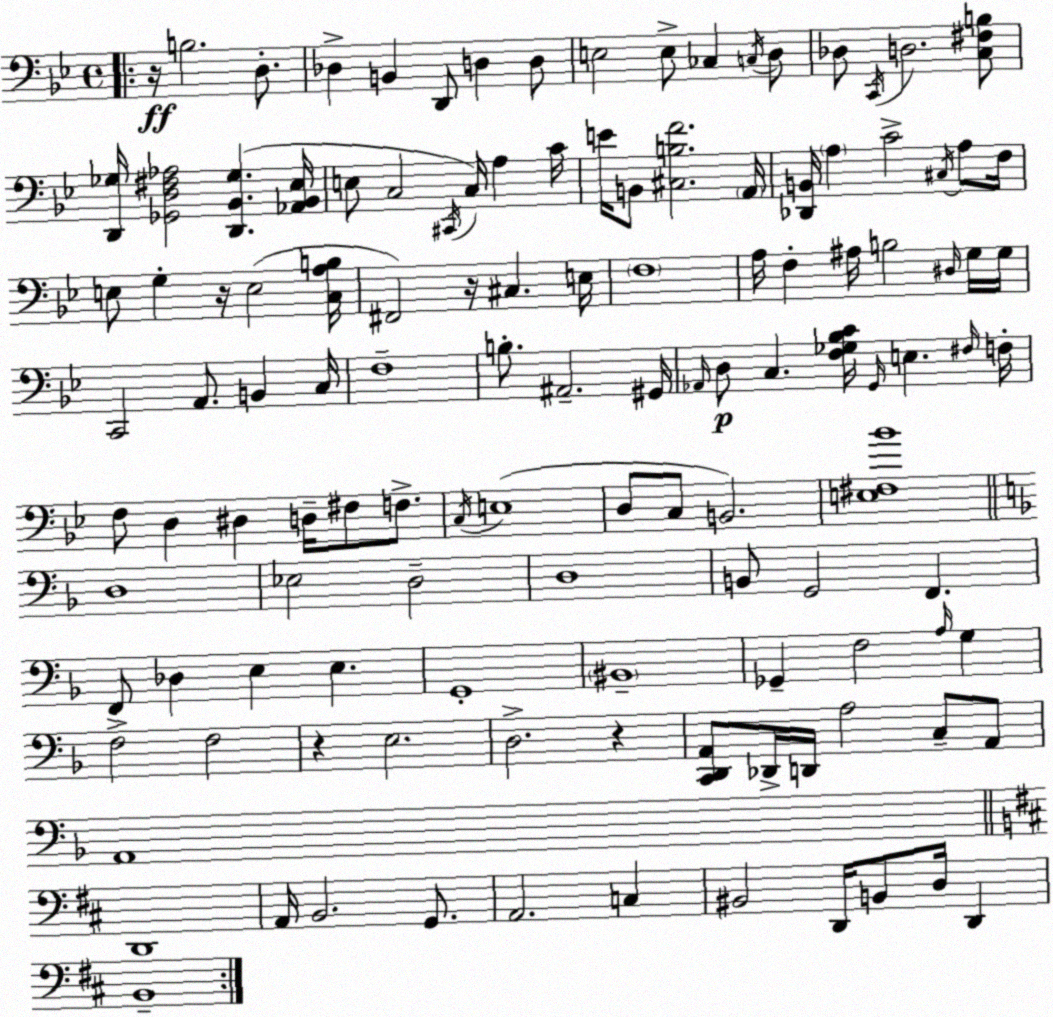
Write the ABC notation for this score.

X:1
T:
M:C
L:1/8
K:Bb clef=bass
|: !ff!z/2 =B,6 .D,3/2 | !accent!_D,2 =B,,2 =D,, =D,2 =D, | =E,4 !accent!=E, _C,2 {/=C,/2} D, | _D, {/C,,/2} =D,6 [C,^F,=B,] |
[D,,_G,]/2 [_G,,D,^F,_A,]4 ([D,,B,,_G,]3 [_A,,B,,E,]/2 | =E, C,4 {/^C,,/2} =C,/2) A,2 =C/2 | =E/2 =B,, [^C,=B,F]6 A,,/2 | [_D,,=B,,]/2 A,2 !accent!C4 {/^C,/2} A, F,/2 |
=E, .G,2 z/2 (=E,4 [C,A,=B,]/2 | ^F,,4) z/2 ^C,3 =E,/2 | F,8 | A,/2 .F,2 ^A,/2 =B,4 {^D,/2} G,/2 G,/2 |
C,,4 A,,3/2 =B,,2 C,/2 | !tenuto!F,8 | .=B,3/2 !tenuto!^A,,6 ^G,,/2 | {_A,,/2} !p!D, C,3 [F,_G,B,C]/2 {=G,,/2} =E,3 {^F,/2} .=F,/2 |
F, D,2 ^D,2 !tenuto!=D,/2 ^F, !accent!=F,3/2 | {/C,/2} (=E,8 | D, C, =B,,6) | [=E,^F,B]8 ||
K:F clef=bass
D,8 | _E,4 !tenuto!D,4 | D,8 | =B,, G,,4 F,,3 |
F,, _D,2 E,2 E,3 | .G,,8 | !tenuto!^B,,8 | !tenuto!_G,,2 F,4 {A,/2} =G,2 |
!accent!F,4 F,4 | z2 E,6 | !accent!D,6 z2 | [C,,D,,A,,] !accent!_D,,/2 =D,,/2 A,4 !tenuto!C, A,, |
A,,8 ||
K:D clef=bass
D,,8 | A,,/2 B,,6 G,,3/2 | A,,6 =C,2 | ^B,,4 D,,/2 =B,, D,/2 D,,2 |
!tenuto!B,,8 :|